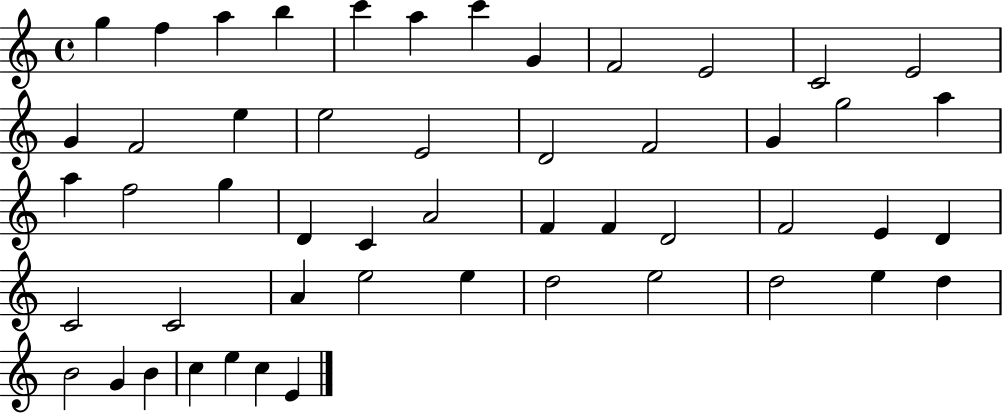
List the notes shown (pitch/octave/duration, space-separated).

G5/q F5/q A5/q B5/q C6/q A5/q C6/q G4/q F4/h E4/h C4/h E4/h G4/q F4/h E5/q E5/h E4/h D4/h F4/h G4/q G5/h A5/q A5/q F5/h G5/q D4/q C4/q A4/h F4/q F4/q D4/h F4/h E4/q D4/q C4/h C4/h A4/q E5/h E5/q D5/h E5/h D5/h E5/q D5/q B4/h G4/q B4/q C5/q E5/q C5/q E4/q